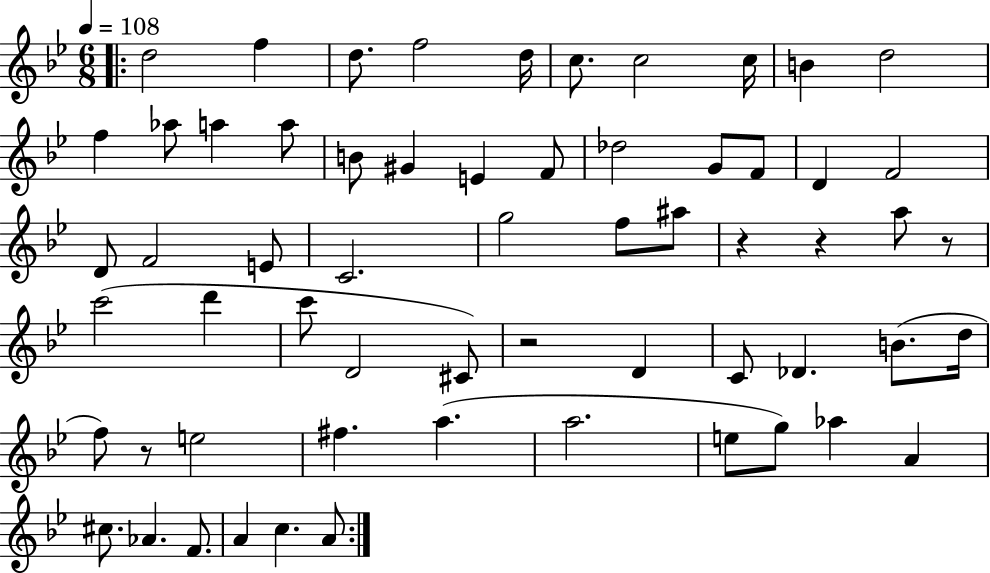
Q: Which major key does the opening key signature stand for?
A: Bb major